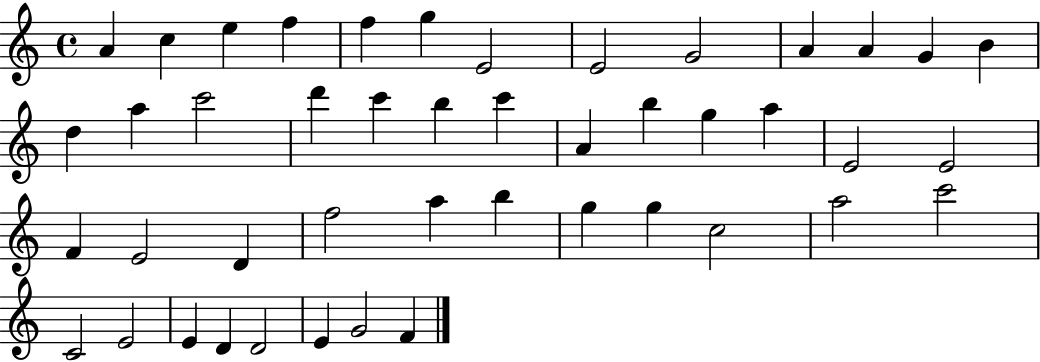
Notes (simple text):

A4/q C5/q E5/q F5/q F5/q G5/q E4/h E4/h G4/h A4/q A4/q G4/q B4/q D5/q A5/q C6/h D6/q C6/q B5/q C6/q A4/q B5/q G5/q A5/q E4/h E4/h F4/q E4/h D4/q F5/h A5/q B5/q G5/q G5/q C5/h A5/h C6/h C4/h E4/h E4/q D4/q D4/h E4/q G4/h F4/q